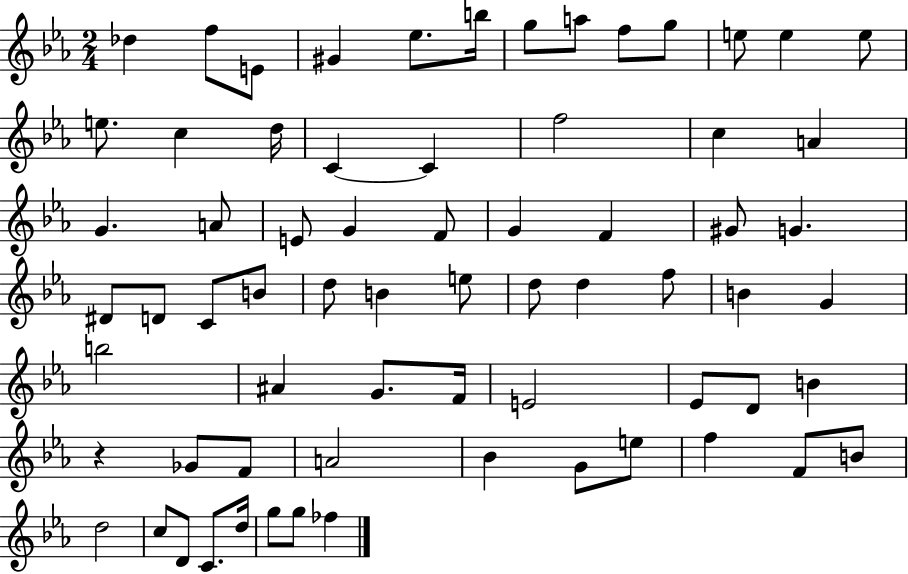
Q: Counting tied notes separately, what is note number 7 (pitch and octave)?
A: G5